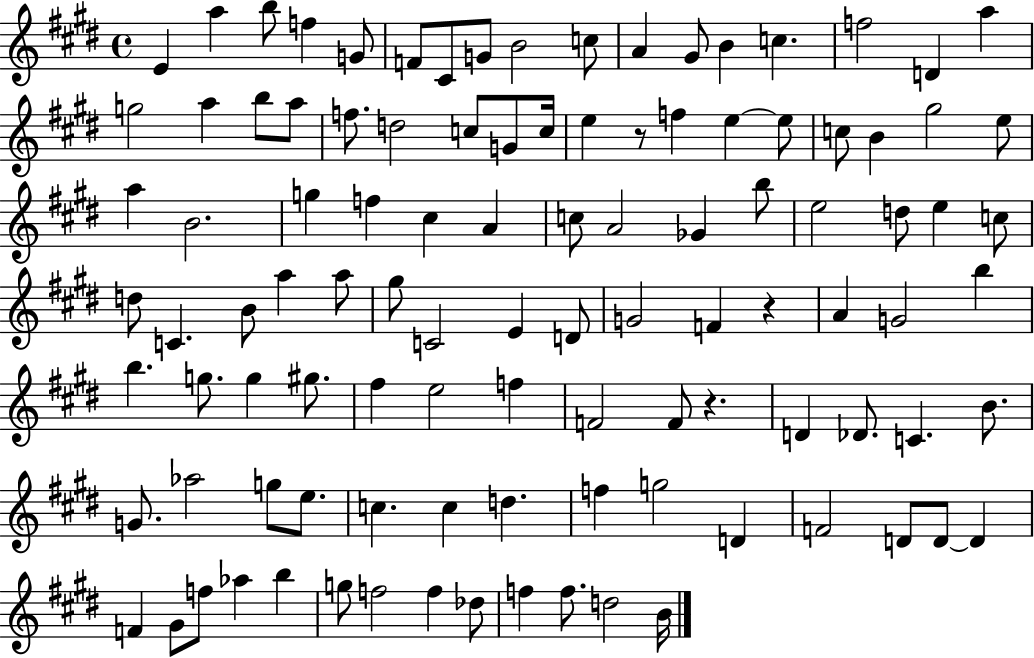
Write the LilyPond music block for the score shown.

{
  \clef treble
  \time 4/4
  \defaultTimeSignature
  \key e \major
  e'4 a''4 b''8 f''4 g'8 | f'8 cis'8 g'8 b'2 c''8 | a'4 gis'8 b'4 c''4. | f''2 d'4 a''4 | \break g''2 a''4 b''8 a''8 | f''8. d''2 c''8 g'8 c''16 | e''4 r8 f''4 e''4~ e''8 | c''8 b'4 gis''2 e''8 | \break a''4 b'2. | g''4 f''4 cis''4 a'4 | c''8 a'2 ges'4 b''8 | e''2 d''8 e''4 c''8 | \break d''8 c'4. b'8 a''4 a''8 | gis''8 c'2 e'4 d'8 | g'2 f'4 r4 | a'4 g'2 b''4 | \break b''4. g''8. g''4 gis''8. | fis''4 e''2 f''4 | f'2 f'8 r4. | d'4 des'8. c'4. b'8. | \break g'8. aes''2 g''8 e''8. | c''4. c''4 d''4. | f''4 g''2 d'4 | f'2 d'8 d'8~ d'4 | \break f'4 gis'8 f''8 aes''4 b''4 | g''8 f''2 f''4 des''8 | f''4 f''8. d''2 b'16 | \bar "|."
}